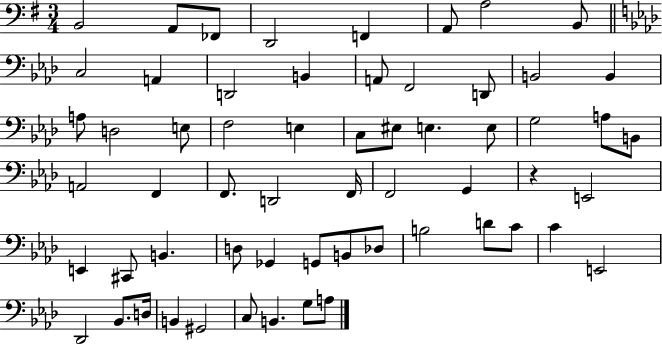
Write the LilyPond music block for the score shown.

{
  \clef bass
  \numericTimeSignature
  \time 3/4
  \key g \major
  b,2 a,8 fes,8 | d,2 f,4 | a,8 a2 b,8 | \bar "||" \break \key f \minor c2 a,4 | d,2 b,4 | a,8 f,2 d,8 | b,2 b,4 | \break a8 d2 e8 | f2 e4 | c8 eis8 e4. e8 | g2 a8 b,8 | \break a,2 f,4 | f,8. d,2 f,16 | f,2 g,4 | r4 e,2 | \break e,4 cis,8 b,4. | d8 ges,4 g,8 b,8 des8 | b2 d'8 c'8 | c'4 e,2 | \break des,2 bes,8. d16 | b,4 gis,2 | c8 b,4. g8 a8 | \bar "|."
}